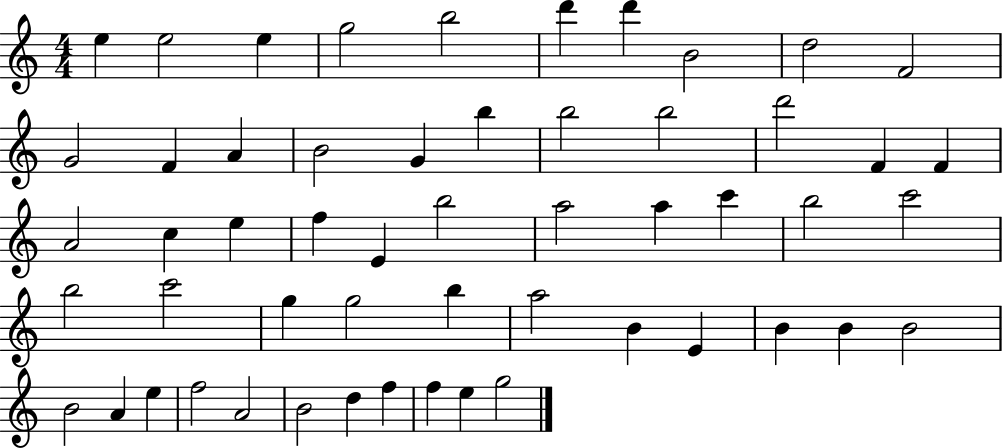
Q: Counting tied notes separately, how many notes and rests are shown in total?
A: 54